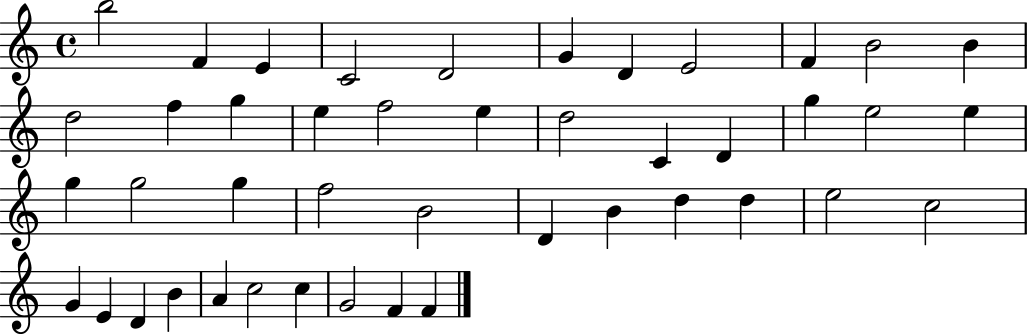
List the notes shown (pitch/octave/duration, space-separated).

B5/h F4/q E4/q C4/h D4/h G4/q D4/q E4/h F4/q B4/h B4/q D5/h F5/q G5/q E5/q F5/h E5/q D5/h C4/q D4/q G5/q E5/h E5/q G5/q G5/h G5/q F5/h B4/h D4/q B4/q D5/q D5/q E5/h C5/h G4/q E4/q D4/q B4/q A4/q C5/h C5/q G4/h F4/q F4/q